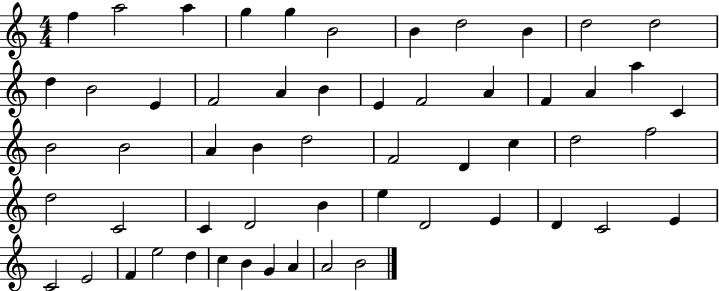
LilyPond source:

{
  \clef treble
  \numericTimeSignature
  \time 4/4
  \key c \major
  f''4 a''2 a''4 | g''4 g''4 b'2 | b'4 d''2 b'4 | d''2 d''2 | \break d''4 b'2 e'4 | f'2 a'4 b'4 | e'4 f'2 a'4 | f'4 a'4 a''4 c'4 | \break b'2 b'2 | a'4 b'4 d''2 | f'2 d'4 c''4 | d''2 f''2 | \break d''2 c'2 | c'4 d'2 b'4 | e''4 d'2 e'4 | d'4 c'2 e'4 | \break c'2 e'2 | f'4 e''2 d''4 | c''4 b'4 g'4 a'4 | a'2 b'2 | \break \bar "|."
}